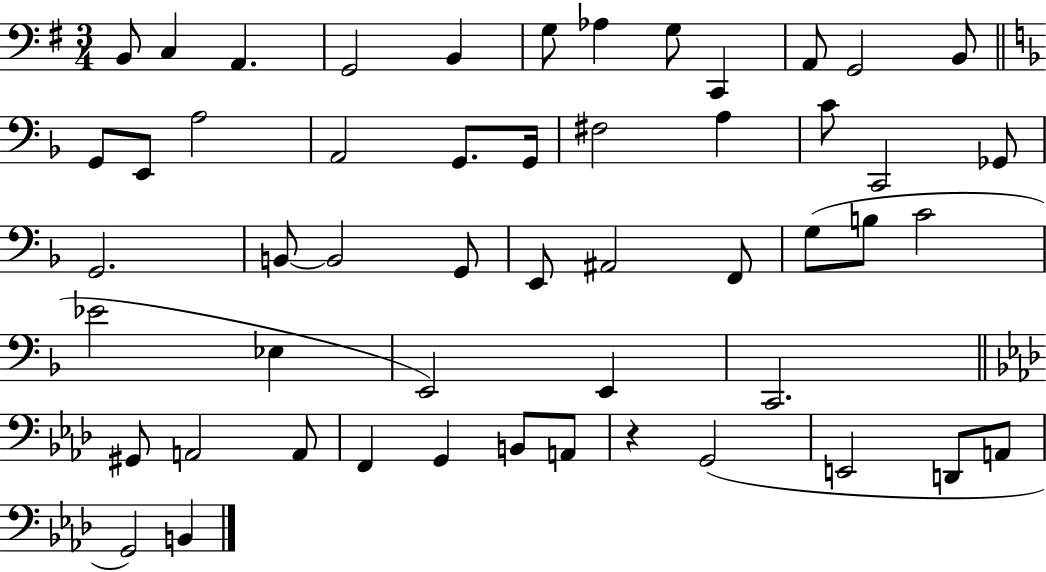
B2/e C3/q A2/q. G2/h B2/q G3/e Ab3/q G3/e C2/q A2/e G2/h B2/e G2/e E2/e A3/h A2/h G2/e. G2/s F#3/h A3/q C4/e C2/h Gb2/e G2/h. B2/e B2/h G2/e E2/e A#2/h F2/e G3/e B3/e C4/h Eb4/h Eb3/q E2/h E2/q C2/h. G#2/e A2/h A2/e F2/q G2/q B2/e A2/e R/q G2/h E2/h D2/e A2/e G2/h B2/q